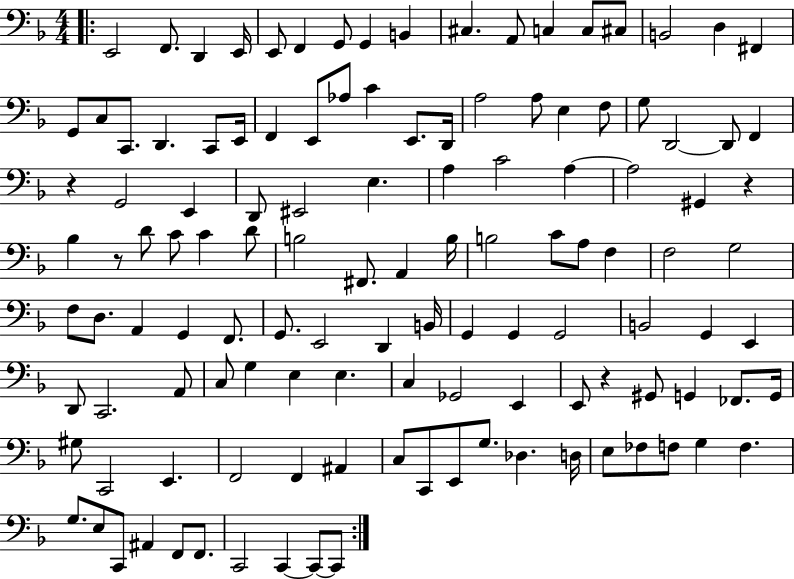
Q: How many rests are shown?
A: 4